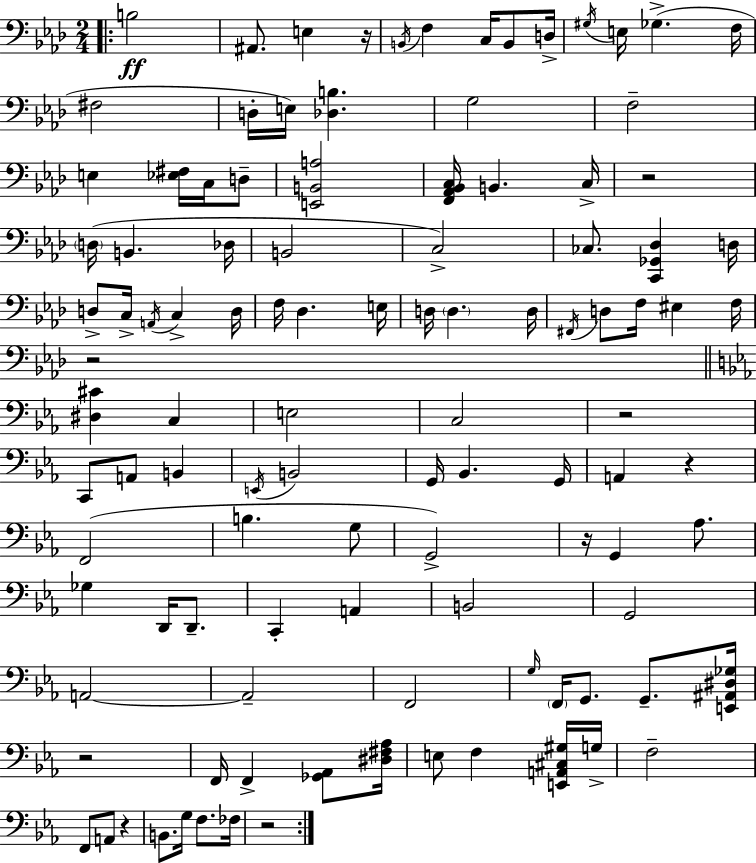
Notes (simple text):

B3/h A#2/e. E3/q R/s {B2/s} F3/q C3/s B2/e D3/s {G#3/s} E3/s Gb3/q. F3/s F#3/h D3/s E3/s [Db3,B3]/q. G3/h F3/h E3/q [Eb3,F#3]/s C3/s D3/e [E2,B2,A3]/h [F2,Ab2,Bb2,C3]/s B2/q. C3/s R/h D3/s B2/q. Db3/s B2/h C3/h Cb3/e. [C2,Gb2,Db3]/q D3/s D3/e C3/s {A2/s} C3/q D3/s F3/s Db3/q. E3/s D3/s D3/q. D3/s {F#2/s} D3/e F3/s E#3/q F3/s R/h [D#3,C#4]/q C3/q E3/h C3/h R/h C2/e A2/e B2/q {E2/s} B2/h G2/s Bb2/q. G2/s A2/q R/q F2/h B3/q. G3/e G2/h R/s G2/q Ab3/e. Gb3/q D2/s D2/e. C2/q A2/q B2/h G2/h A2/h A2/h F2/h {G3/s} F2/s G2/e. G2/e. [E2,A#2,D#3,Gb3]/s R/h F2/s F2/q [Gb2,Ab2]/e [D#3,F#3,Ab3]/s E3/e F3/q [E2,A2,C#3,G#3]/s G3/s F3/h F2/e A2/e R/q B2/e. G3/s F3/e. Fb3/s R/h